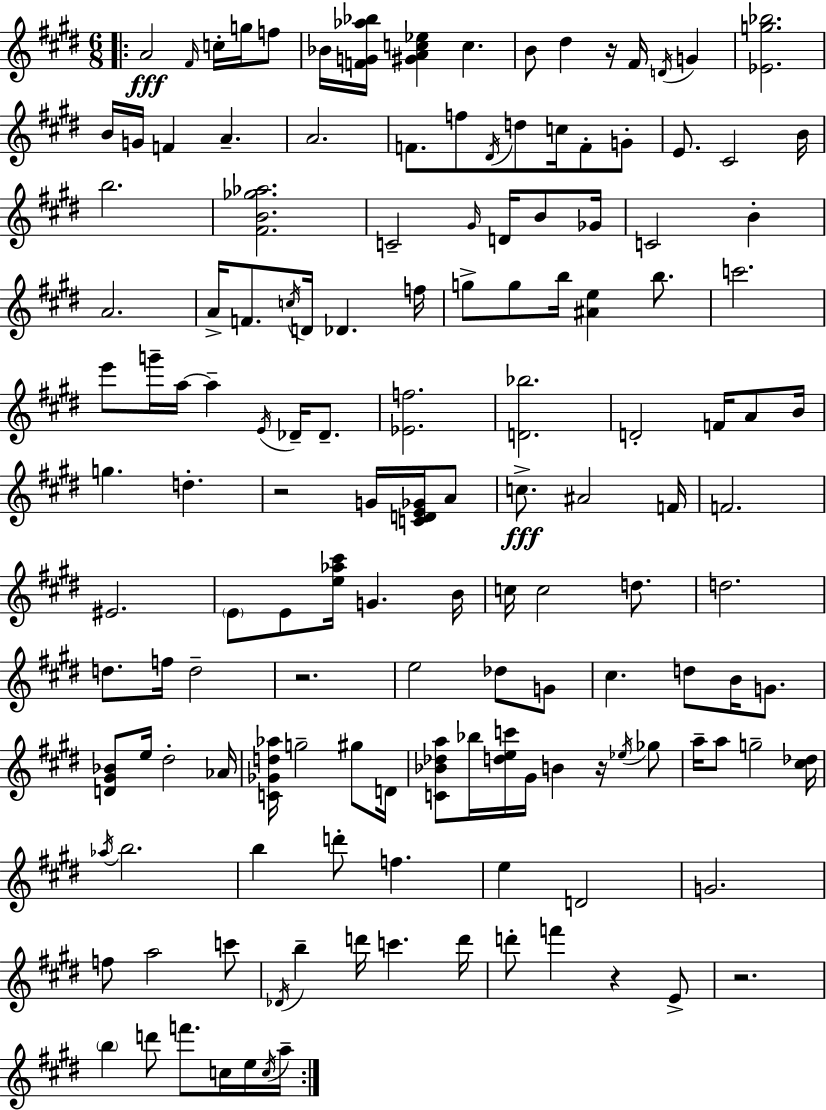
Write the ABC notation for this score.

X:1
T:
M:6/8
L:1/8
K:E
|: !fff!A4 {F/2} .=c/2 =g/2 =f | _B/2 [=F=G_a_b]/2 [^G=A=c_e]2 =c3 | B d2 z/2 F/2 {/=D/2} =G2 | [_E=g_b]6 |
B/2 =G/2 =F2 !tenuto!A3 | A6 | =F3/2 =f {/D/2} =d =c/2 .=F .=G | E3/2 C4 B/2 |
b6 | [FB_g_a]6 | !tenuto!=C4 {G/2} =D/2 B _G/2 | =C4 .B2 |
A6 | !accent!A/2 =F3/2 {/=c/2} =D/2 _D3 =f/2 | !accent!=g =g b/2 [^Ae]2 b3/2 | =c'6 |
e' !tenuto!=g'/2 a/2- !tenuto!a2 {/E/2} !tenuto!_D/2 !tenuto!_D3/2 | [_E=f]6 | [=D_b]6 | .=D4 =F/2 A B/2 |
=g3 .=d3 | z4 =G/2 [=C=DE_G]/2 A | !fff!!accent!=c3/2 ^A4 =F/2 | =F6 |
^E6 | E E [e_ac']/2 =G3 B/2 | =c/2 =c4 =d3/2 | =d6 |
=d3/2 =f/2 !tenuto!=d4 | z6 | e4 _d =G | c3 =d B/2 =G3/2 |
[=DG_B] e/2 .^d4 _A/2 | [=C_G=d_a]/2 !tenuto!=g4 ^g =D/2 | [=C_B_da] _b/2 [=de=c']/2 G/2 =B2 z/2 {/_e/2} _g | !tenuto!a/2 a !tenuto!=g4 [c_d]/2 |
{/_a/2} b6 | b2 .=d' =f3 | e2 =D4 | =G6 |
=f a4 =c' | {/_D/2} !tenuto!b2 =d'/2 =c'3 =d'/2 | .=d' =f'2 z2 !accent!E | z6 |
b2 =d' =f'3/2 =c/2 e/2 {/=c/2} !tenuto!a/2 :|